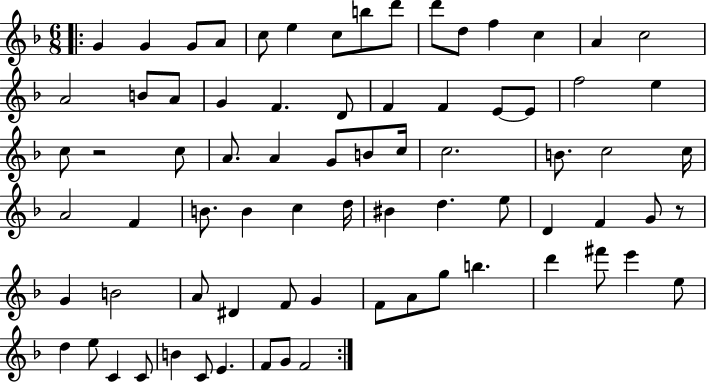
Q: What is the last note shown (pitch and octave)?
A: F4